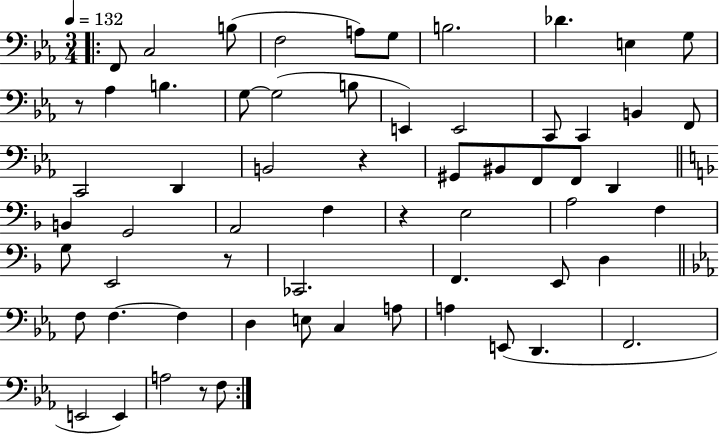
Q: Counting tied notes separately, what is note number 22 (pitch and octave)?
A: C2